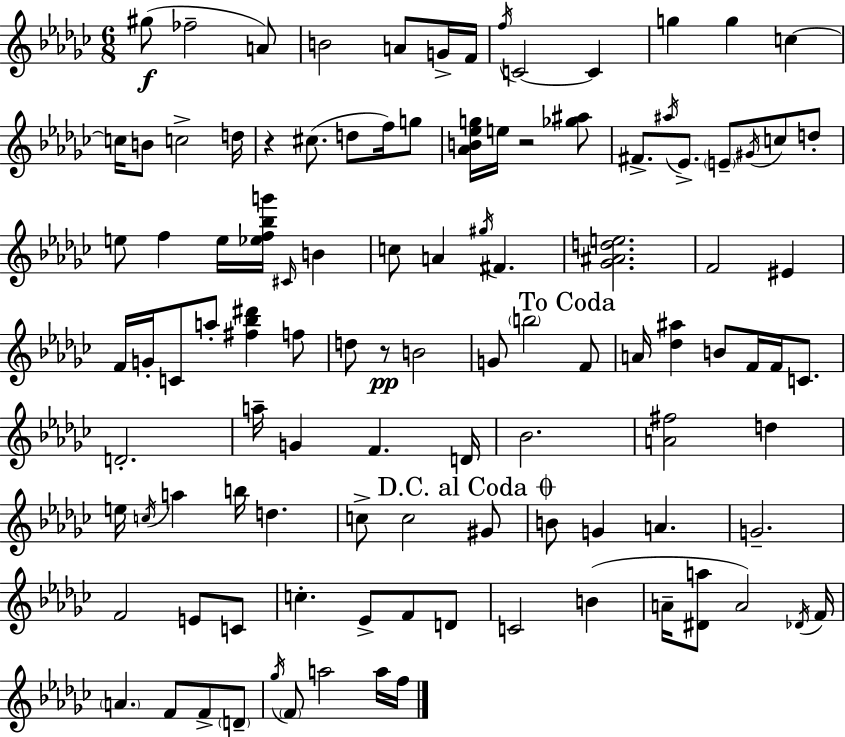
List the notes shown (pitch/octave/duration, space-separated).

G#5/e Fb5/h A4/e B4/h A4/e G4/s F4/s {F5/s} C4/h C4/q G5/q G5/q C5/q C5/s B4/e C5/h D5/s R/q C#5/e. D5/e F5/s G5/e [Ab4,B4,Eb5,G5]/s E5/s R/h [Gb5,A#5]/e F#4/e. {A#5/s} Eb4/e. E4/e {G#4/s} C5/e D5/e E5/e F5/q E5/s [Eb5,F5,Bb5,G6]/s {C#4/s} B4/q C5/e A4/q {G#5/s} F#4/q. [Gb4,A#4,D5,E5]/h. F4/h E#4/q F4/s G4/s C4/e A5/e [F#5,Bb5,D#6]/q F5/e D5/e R/e B4/h G4/e B5/h F4/e A4/s [Db5,A#5]/q B4/e F4/s F4/s C4/e. D4/h. A5/s G4/q F4/q. D4/s Bb4/h. [A4,F#5]/h D5/q E5/s {C5/s} A5/q B5/s D5/q. C5/e C5/h G#4/e B4/e G4/q A4/q. G4/h. F4/h E4/e C4/e C5/q. Eb4/e F4/e D4/e C4/h B4/q A4/s [D#4,A5]/e A4/h {Db4/s} F4/s A4/q. F4/e F4/e D4/e {Gb5/s} F4/e A5/h A5/s F5/s